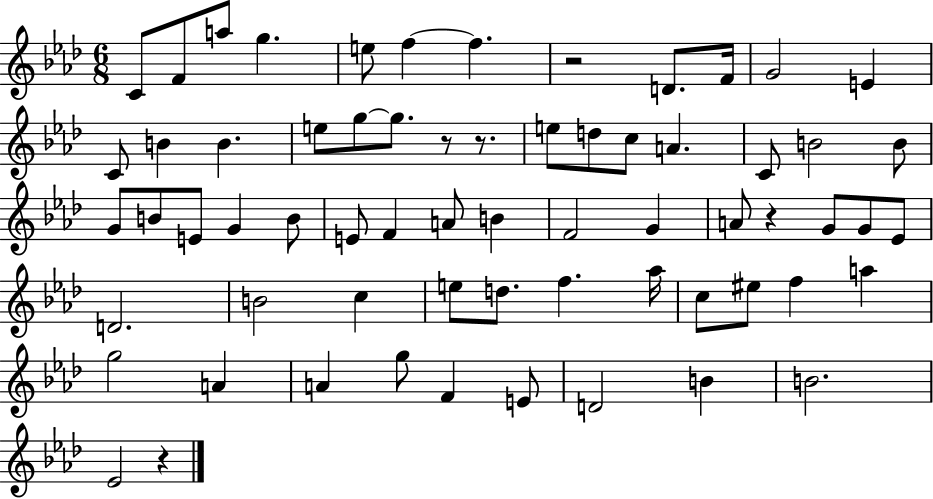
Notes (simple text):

C4/e F4/e A5/e G5/q. E5/e F5/q F5/q. R/h D4/e. F4/s G4/h E4/q C4/e B4/q B4/q. E5/e G5/e G5/e. R/e R/e. E5/e D5/e C5/e A4/q. C4/e B4/h B4/e G4/e B4/e E4/e G4/q B4/e E4/e F4/q A4/e B4/q F4/h G4/q A4/e R/q G4/e G4/e Eb4/e D4/h. B4/h C5/q E5/e D5/e. F5/q. Ab5/s C5/e E#5/e F5/q A5/q G5/h A4/q A4/q G5/e F4/q E4/e D4/h B4/q B4/h. Eb4/h R/q